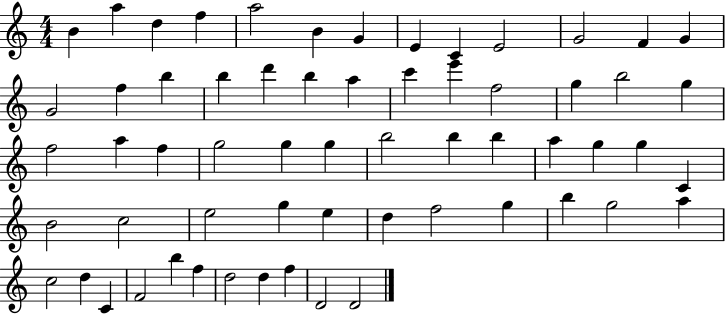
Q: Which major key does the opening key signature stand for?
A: C major